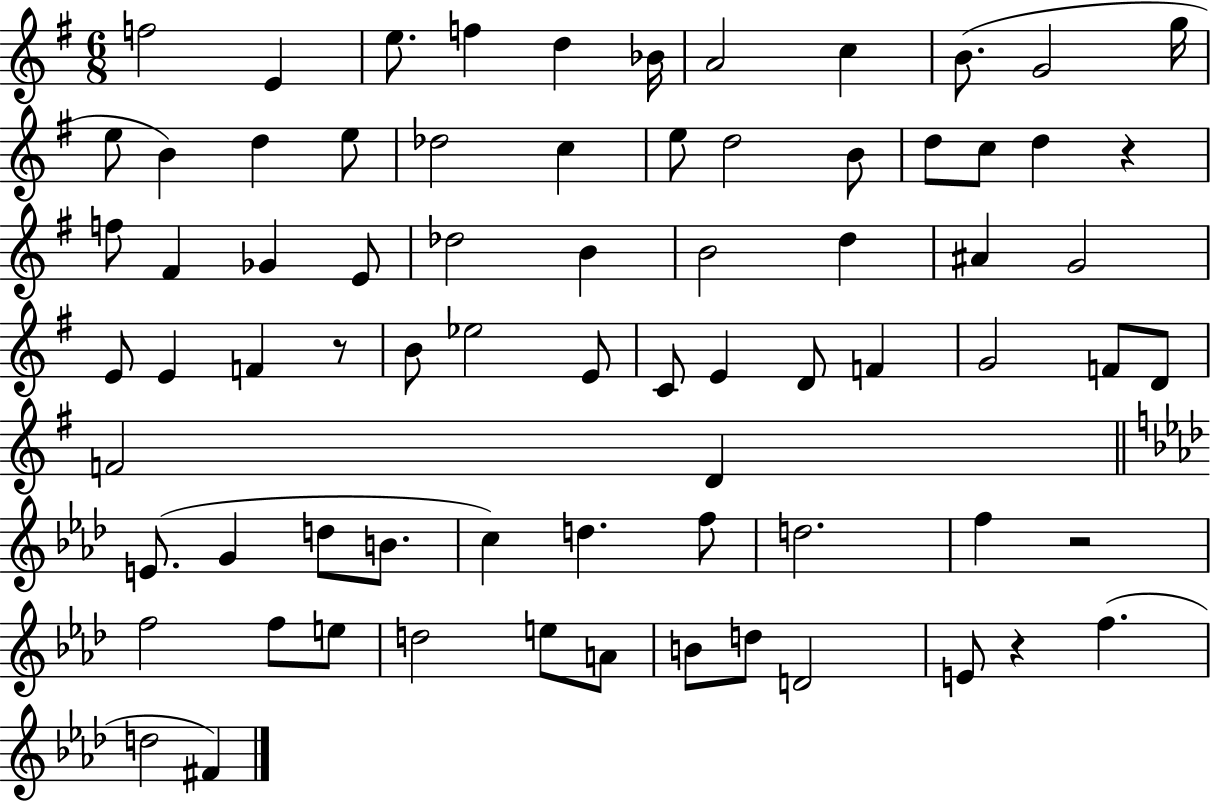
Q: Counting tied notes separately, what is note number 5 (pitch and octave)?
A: D5